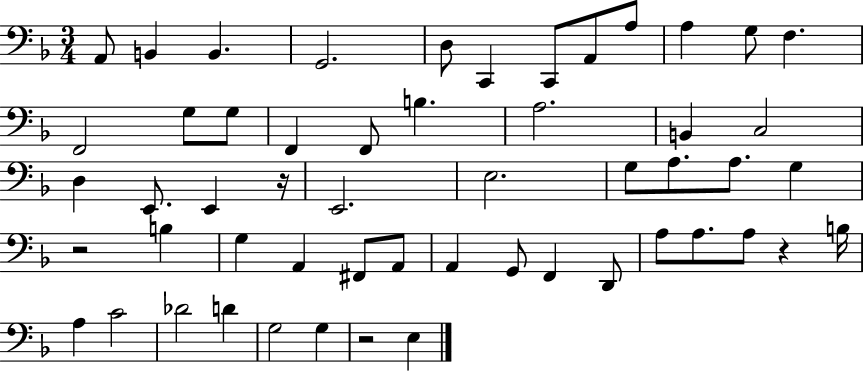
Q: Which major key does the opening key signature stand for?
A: F major